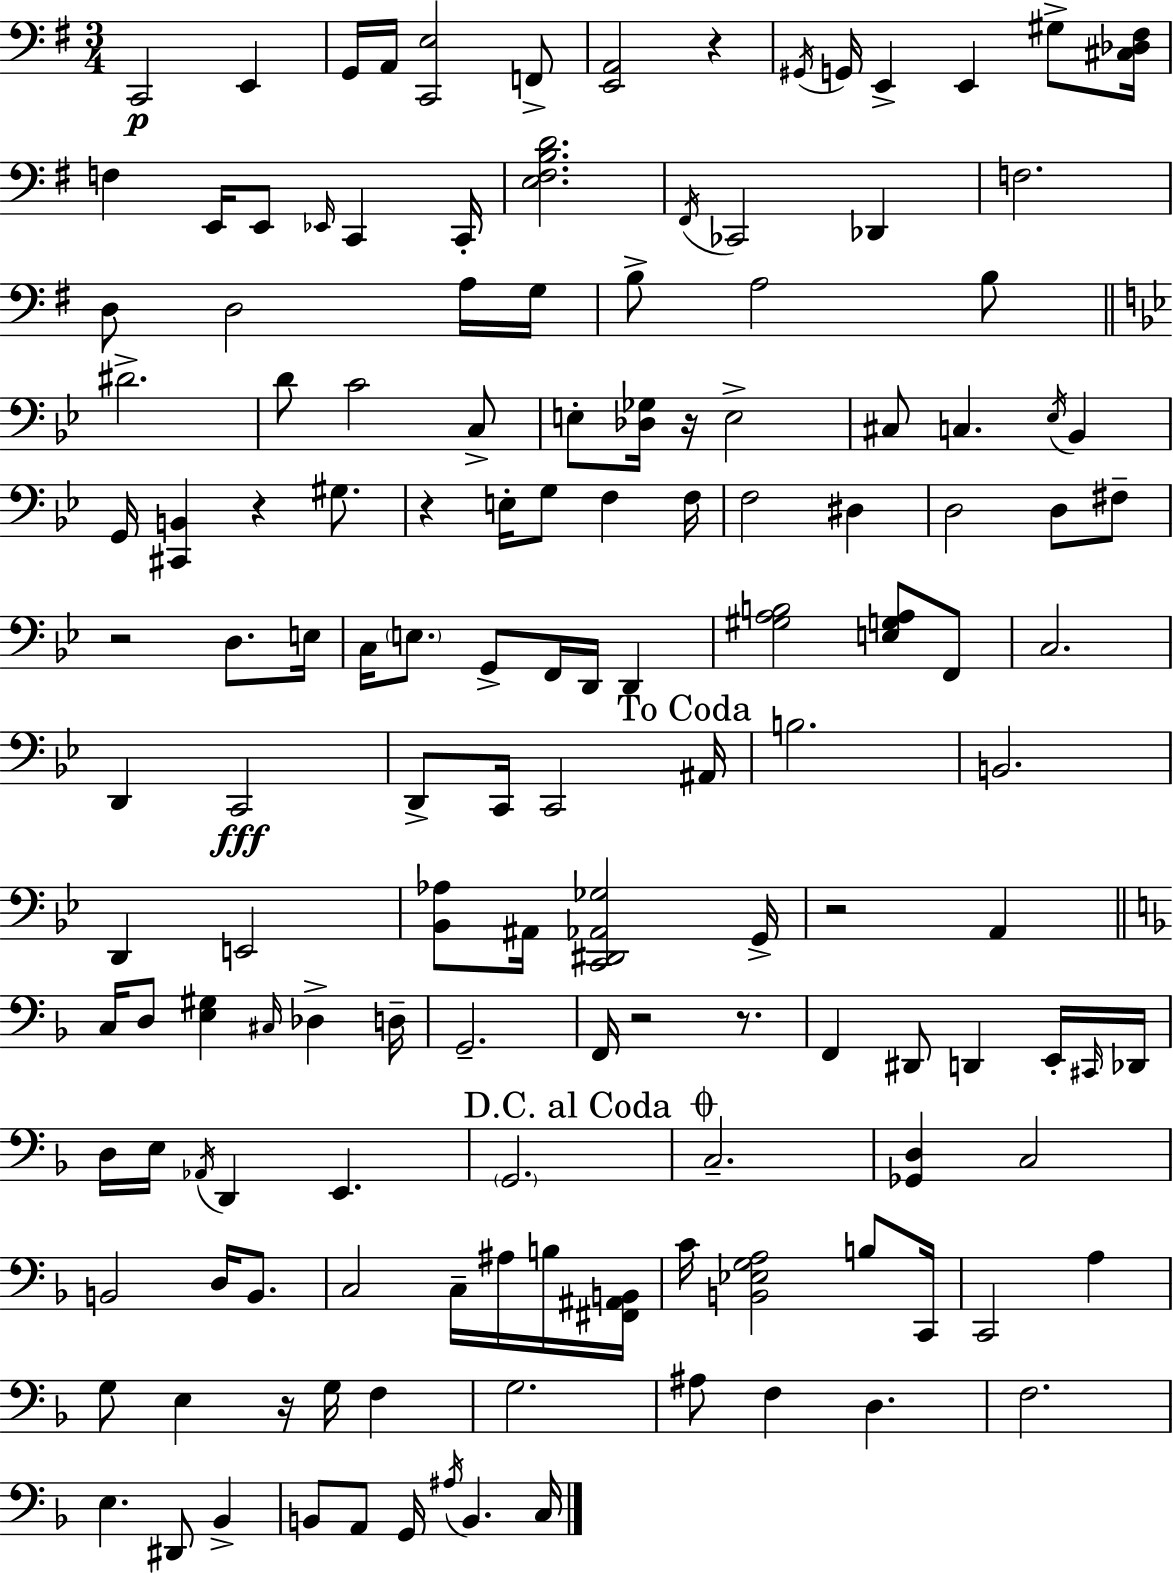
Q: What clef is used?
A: bass